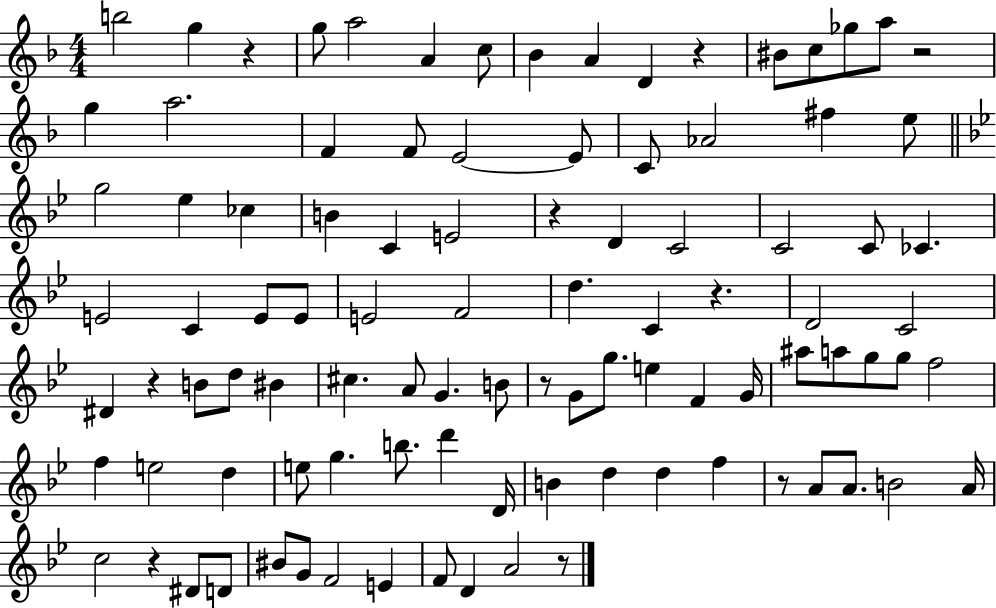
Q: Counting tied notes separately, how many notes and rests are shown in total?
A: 98